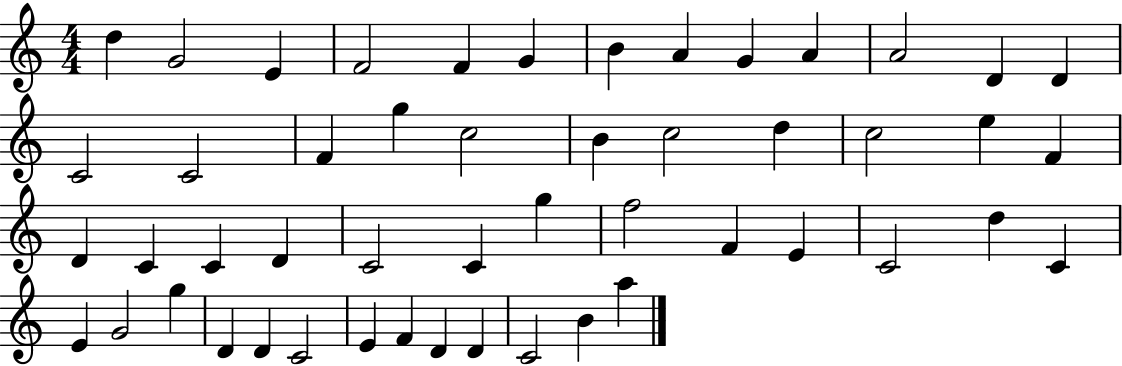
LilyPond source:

{
  \clef treble
  \numericTimeSignature
  \time 4/4
  \key c \major
  d''4 g'2 e'4 | f'2 f'4 g'4 | b'4 a'4 g'4 a'4 | a'2 d'4 d'4 | \break c'2 c'2 | f'4 g''4 c''2 | b'4 c''2 d''4 | c''2 e''4 f'4 | \break d'4 c'4 c'4 d'4 | c'2 c'4 g''4 | f''2 f'4 e'4 | c'2 d''4 c'4 | \break e'4 g'2 g''4 | d'4 d'4 c'2 | e'4 f'4 d'4 d'4 | c'2 b'4 a''4 | \break \bar "|."
}